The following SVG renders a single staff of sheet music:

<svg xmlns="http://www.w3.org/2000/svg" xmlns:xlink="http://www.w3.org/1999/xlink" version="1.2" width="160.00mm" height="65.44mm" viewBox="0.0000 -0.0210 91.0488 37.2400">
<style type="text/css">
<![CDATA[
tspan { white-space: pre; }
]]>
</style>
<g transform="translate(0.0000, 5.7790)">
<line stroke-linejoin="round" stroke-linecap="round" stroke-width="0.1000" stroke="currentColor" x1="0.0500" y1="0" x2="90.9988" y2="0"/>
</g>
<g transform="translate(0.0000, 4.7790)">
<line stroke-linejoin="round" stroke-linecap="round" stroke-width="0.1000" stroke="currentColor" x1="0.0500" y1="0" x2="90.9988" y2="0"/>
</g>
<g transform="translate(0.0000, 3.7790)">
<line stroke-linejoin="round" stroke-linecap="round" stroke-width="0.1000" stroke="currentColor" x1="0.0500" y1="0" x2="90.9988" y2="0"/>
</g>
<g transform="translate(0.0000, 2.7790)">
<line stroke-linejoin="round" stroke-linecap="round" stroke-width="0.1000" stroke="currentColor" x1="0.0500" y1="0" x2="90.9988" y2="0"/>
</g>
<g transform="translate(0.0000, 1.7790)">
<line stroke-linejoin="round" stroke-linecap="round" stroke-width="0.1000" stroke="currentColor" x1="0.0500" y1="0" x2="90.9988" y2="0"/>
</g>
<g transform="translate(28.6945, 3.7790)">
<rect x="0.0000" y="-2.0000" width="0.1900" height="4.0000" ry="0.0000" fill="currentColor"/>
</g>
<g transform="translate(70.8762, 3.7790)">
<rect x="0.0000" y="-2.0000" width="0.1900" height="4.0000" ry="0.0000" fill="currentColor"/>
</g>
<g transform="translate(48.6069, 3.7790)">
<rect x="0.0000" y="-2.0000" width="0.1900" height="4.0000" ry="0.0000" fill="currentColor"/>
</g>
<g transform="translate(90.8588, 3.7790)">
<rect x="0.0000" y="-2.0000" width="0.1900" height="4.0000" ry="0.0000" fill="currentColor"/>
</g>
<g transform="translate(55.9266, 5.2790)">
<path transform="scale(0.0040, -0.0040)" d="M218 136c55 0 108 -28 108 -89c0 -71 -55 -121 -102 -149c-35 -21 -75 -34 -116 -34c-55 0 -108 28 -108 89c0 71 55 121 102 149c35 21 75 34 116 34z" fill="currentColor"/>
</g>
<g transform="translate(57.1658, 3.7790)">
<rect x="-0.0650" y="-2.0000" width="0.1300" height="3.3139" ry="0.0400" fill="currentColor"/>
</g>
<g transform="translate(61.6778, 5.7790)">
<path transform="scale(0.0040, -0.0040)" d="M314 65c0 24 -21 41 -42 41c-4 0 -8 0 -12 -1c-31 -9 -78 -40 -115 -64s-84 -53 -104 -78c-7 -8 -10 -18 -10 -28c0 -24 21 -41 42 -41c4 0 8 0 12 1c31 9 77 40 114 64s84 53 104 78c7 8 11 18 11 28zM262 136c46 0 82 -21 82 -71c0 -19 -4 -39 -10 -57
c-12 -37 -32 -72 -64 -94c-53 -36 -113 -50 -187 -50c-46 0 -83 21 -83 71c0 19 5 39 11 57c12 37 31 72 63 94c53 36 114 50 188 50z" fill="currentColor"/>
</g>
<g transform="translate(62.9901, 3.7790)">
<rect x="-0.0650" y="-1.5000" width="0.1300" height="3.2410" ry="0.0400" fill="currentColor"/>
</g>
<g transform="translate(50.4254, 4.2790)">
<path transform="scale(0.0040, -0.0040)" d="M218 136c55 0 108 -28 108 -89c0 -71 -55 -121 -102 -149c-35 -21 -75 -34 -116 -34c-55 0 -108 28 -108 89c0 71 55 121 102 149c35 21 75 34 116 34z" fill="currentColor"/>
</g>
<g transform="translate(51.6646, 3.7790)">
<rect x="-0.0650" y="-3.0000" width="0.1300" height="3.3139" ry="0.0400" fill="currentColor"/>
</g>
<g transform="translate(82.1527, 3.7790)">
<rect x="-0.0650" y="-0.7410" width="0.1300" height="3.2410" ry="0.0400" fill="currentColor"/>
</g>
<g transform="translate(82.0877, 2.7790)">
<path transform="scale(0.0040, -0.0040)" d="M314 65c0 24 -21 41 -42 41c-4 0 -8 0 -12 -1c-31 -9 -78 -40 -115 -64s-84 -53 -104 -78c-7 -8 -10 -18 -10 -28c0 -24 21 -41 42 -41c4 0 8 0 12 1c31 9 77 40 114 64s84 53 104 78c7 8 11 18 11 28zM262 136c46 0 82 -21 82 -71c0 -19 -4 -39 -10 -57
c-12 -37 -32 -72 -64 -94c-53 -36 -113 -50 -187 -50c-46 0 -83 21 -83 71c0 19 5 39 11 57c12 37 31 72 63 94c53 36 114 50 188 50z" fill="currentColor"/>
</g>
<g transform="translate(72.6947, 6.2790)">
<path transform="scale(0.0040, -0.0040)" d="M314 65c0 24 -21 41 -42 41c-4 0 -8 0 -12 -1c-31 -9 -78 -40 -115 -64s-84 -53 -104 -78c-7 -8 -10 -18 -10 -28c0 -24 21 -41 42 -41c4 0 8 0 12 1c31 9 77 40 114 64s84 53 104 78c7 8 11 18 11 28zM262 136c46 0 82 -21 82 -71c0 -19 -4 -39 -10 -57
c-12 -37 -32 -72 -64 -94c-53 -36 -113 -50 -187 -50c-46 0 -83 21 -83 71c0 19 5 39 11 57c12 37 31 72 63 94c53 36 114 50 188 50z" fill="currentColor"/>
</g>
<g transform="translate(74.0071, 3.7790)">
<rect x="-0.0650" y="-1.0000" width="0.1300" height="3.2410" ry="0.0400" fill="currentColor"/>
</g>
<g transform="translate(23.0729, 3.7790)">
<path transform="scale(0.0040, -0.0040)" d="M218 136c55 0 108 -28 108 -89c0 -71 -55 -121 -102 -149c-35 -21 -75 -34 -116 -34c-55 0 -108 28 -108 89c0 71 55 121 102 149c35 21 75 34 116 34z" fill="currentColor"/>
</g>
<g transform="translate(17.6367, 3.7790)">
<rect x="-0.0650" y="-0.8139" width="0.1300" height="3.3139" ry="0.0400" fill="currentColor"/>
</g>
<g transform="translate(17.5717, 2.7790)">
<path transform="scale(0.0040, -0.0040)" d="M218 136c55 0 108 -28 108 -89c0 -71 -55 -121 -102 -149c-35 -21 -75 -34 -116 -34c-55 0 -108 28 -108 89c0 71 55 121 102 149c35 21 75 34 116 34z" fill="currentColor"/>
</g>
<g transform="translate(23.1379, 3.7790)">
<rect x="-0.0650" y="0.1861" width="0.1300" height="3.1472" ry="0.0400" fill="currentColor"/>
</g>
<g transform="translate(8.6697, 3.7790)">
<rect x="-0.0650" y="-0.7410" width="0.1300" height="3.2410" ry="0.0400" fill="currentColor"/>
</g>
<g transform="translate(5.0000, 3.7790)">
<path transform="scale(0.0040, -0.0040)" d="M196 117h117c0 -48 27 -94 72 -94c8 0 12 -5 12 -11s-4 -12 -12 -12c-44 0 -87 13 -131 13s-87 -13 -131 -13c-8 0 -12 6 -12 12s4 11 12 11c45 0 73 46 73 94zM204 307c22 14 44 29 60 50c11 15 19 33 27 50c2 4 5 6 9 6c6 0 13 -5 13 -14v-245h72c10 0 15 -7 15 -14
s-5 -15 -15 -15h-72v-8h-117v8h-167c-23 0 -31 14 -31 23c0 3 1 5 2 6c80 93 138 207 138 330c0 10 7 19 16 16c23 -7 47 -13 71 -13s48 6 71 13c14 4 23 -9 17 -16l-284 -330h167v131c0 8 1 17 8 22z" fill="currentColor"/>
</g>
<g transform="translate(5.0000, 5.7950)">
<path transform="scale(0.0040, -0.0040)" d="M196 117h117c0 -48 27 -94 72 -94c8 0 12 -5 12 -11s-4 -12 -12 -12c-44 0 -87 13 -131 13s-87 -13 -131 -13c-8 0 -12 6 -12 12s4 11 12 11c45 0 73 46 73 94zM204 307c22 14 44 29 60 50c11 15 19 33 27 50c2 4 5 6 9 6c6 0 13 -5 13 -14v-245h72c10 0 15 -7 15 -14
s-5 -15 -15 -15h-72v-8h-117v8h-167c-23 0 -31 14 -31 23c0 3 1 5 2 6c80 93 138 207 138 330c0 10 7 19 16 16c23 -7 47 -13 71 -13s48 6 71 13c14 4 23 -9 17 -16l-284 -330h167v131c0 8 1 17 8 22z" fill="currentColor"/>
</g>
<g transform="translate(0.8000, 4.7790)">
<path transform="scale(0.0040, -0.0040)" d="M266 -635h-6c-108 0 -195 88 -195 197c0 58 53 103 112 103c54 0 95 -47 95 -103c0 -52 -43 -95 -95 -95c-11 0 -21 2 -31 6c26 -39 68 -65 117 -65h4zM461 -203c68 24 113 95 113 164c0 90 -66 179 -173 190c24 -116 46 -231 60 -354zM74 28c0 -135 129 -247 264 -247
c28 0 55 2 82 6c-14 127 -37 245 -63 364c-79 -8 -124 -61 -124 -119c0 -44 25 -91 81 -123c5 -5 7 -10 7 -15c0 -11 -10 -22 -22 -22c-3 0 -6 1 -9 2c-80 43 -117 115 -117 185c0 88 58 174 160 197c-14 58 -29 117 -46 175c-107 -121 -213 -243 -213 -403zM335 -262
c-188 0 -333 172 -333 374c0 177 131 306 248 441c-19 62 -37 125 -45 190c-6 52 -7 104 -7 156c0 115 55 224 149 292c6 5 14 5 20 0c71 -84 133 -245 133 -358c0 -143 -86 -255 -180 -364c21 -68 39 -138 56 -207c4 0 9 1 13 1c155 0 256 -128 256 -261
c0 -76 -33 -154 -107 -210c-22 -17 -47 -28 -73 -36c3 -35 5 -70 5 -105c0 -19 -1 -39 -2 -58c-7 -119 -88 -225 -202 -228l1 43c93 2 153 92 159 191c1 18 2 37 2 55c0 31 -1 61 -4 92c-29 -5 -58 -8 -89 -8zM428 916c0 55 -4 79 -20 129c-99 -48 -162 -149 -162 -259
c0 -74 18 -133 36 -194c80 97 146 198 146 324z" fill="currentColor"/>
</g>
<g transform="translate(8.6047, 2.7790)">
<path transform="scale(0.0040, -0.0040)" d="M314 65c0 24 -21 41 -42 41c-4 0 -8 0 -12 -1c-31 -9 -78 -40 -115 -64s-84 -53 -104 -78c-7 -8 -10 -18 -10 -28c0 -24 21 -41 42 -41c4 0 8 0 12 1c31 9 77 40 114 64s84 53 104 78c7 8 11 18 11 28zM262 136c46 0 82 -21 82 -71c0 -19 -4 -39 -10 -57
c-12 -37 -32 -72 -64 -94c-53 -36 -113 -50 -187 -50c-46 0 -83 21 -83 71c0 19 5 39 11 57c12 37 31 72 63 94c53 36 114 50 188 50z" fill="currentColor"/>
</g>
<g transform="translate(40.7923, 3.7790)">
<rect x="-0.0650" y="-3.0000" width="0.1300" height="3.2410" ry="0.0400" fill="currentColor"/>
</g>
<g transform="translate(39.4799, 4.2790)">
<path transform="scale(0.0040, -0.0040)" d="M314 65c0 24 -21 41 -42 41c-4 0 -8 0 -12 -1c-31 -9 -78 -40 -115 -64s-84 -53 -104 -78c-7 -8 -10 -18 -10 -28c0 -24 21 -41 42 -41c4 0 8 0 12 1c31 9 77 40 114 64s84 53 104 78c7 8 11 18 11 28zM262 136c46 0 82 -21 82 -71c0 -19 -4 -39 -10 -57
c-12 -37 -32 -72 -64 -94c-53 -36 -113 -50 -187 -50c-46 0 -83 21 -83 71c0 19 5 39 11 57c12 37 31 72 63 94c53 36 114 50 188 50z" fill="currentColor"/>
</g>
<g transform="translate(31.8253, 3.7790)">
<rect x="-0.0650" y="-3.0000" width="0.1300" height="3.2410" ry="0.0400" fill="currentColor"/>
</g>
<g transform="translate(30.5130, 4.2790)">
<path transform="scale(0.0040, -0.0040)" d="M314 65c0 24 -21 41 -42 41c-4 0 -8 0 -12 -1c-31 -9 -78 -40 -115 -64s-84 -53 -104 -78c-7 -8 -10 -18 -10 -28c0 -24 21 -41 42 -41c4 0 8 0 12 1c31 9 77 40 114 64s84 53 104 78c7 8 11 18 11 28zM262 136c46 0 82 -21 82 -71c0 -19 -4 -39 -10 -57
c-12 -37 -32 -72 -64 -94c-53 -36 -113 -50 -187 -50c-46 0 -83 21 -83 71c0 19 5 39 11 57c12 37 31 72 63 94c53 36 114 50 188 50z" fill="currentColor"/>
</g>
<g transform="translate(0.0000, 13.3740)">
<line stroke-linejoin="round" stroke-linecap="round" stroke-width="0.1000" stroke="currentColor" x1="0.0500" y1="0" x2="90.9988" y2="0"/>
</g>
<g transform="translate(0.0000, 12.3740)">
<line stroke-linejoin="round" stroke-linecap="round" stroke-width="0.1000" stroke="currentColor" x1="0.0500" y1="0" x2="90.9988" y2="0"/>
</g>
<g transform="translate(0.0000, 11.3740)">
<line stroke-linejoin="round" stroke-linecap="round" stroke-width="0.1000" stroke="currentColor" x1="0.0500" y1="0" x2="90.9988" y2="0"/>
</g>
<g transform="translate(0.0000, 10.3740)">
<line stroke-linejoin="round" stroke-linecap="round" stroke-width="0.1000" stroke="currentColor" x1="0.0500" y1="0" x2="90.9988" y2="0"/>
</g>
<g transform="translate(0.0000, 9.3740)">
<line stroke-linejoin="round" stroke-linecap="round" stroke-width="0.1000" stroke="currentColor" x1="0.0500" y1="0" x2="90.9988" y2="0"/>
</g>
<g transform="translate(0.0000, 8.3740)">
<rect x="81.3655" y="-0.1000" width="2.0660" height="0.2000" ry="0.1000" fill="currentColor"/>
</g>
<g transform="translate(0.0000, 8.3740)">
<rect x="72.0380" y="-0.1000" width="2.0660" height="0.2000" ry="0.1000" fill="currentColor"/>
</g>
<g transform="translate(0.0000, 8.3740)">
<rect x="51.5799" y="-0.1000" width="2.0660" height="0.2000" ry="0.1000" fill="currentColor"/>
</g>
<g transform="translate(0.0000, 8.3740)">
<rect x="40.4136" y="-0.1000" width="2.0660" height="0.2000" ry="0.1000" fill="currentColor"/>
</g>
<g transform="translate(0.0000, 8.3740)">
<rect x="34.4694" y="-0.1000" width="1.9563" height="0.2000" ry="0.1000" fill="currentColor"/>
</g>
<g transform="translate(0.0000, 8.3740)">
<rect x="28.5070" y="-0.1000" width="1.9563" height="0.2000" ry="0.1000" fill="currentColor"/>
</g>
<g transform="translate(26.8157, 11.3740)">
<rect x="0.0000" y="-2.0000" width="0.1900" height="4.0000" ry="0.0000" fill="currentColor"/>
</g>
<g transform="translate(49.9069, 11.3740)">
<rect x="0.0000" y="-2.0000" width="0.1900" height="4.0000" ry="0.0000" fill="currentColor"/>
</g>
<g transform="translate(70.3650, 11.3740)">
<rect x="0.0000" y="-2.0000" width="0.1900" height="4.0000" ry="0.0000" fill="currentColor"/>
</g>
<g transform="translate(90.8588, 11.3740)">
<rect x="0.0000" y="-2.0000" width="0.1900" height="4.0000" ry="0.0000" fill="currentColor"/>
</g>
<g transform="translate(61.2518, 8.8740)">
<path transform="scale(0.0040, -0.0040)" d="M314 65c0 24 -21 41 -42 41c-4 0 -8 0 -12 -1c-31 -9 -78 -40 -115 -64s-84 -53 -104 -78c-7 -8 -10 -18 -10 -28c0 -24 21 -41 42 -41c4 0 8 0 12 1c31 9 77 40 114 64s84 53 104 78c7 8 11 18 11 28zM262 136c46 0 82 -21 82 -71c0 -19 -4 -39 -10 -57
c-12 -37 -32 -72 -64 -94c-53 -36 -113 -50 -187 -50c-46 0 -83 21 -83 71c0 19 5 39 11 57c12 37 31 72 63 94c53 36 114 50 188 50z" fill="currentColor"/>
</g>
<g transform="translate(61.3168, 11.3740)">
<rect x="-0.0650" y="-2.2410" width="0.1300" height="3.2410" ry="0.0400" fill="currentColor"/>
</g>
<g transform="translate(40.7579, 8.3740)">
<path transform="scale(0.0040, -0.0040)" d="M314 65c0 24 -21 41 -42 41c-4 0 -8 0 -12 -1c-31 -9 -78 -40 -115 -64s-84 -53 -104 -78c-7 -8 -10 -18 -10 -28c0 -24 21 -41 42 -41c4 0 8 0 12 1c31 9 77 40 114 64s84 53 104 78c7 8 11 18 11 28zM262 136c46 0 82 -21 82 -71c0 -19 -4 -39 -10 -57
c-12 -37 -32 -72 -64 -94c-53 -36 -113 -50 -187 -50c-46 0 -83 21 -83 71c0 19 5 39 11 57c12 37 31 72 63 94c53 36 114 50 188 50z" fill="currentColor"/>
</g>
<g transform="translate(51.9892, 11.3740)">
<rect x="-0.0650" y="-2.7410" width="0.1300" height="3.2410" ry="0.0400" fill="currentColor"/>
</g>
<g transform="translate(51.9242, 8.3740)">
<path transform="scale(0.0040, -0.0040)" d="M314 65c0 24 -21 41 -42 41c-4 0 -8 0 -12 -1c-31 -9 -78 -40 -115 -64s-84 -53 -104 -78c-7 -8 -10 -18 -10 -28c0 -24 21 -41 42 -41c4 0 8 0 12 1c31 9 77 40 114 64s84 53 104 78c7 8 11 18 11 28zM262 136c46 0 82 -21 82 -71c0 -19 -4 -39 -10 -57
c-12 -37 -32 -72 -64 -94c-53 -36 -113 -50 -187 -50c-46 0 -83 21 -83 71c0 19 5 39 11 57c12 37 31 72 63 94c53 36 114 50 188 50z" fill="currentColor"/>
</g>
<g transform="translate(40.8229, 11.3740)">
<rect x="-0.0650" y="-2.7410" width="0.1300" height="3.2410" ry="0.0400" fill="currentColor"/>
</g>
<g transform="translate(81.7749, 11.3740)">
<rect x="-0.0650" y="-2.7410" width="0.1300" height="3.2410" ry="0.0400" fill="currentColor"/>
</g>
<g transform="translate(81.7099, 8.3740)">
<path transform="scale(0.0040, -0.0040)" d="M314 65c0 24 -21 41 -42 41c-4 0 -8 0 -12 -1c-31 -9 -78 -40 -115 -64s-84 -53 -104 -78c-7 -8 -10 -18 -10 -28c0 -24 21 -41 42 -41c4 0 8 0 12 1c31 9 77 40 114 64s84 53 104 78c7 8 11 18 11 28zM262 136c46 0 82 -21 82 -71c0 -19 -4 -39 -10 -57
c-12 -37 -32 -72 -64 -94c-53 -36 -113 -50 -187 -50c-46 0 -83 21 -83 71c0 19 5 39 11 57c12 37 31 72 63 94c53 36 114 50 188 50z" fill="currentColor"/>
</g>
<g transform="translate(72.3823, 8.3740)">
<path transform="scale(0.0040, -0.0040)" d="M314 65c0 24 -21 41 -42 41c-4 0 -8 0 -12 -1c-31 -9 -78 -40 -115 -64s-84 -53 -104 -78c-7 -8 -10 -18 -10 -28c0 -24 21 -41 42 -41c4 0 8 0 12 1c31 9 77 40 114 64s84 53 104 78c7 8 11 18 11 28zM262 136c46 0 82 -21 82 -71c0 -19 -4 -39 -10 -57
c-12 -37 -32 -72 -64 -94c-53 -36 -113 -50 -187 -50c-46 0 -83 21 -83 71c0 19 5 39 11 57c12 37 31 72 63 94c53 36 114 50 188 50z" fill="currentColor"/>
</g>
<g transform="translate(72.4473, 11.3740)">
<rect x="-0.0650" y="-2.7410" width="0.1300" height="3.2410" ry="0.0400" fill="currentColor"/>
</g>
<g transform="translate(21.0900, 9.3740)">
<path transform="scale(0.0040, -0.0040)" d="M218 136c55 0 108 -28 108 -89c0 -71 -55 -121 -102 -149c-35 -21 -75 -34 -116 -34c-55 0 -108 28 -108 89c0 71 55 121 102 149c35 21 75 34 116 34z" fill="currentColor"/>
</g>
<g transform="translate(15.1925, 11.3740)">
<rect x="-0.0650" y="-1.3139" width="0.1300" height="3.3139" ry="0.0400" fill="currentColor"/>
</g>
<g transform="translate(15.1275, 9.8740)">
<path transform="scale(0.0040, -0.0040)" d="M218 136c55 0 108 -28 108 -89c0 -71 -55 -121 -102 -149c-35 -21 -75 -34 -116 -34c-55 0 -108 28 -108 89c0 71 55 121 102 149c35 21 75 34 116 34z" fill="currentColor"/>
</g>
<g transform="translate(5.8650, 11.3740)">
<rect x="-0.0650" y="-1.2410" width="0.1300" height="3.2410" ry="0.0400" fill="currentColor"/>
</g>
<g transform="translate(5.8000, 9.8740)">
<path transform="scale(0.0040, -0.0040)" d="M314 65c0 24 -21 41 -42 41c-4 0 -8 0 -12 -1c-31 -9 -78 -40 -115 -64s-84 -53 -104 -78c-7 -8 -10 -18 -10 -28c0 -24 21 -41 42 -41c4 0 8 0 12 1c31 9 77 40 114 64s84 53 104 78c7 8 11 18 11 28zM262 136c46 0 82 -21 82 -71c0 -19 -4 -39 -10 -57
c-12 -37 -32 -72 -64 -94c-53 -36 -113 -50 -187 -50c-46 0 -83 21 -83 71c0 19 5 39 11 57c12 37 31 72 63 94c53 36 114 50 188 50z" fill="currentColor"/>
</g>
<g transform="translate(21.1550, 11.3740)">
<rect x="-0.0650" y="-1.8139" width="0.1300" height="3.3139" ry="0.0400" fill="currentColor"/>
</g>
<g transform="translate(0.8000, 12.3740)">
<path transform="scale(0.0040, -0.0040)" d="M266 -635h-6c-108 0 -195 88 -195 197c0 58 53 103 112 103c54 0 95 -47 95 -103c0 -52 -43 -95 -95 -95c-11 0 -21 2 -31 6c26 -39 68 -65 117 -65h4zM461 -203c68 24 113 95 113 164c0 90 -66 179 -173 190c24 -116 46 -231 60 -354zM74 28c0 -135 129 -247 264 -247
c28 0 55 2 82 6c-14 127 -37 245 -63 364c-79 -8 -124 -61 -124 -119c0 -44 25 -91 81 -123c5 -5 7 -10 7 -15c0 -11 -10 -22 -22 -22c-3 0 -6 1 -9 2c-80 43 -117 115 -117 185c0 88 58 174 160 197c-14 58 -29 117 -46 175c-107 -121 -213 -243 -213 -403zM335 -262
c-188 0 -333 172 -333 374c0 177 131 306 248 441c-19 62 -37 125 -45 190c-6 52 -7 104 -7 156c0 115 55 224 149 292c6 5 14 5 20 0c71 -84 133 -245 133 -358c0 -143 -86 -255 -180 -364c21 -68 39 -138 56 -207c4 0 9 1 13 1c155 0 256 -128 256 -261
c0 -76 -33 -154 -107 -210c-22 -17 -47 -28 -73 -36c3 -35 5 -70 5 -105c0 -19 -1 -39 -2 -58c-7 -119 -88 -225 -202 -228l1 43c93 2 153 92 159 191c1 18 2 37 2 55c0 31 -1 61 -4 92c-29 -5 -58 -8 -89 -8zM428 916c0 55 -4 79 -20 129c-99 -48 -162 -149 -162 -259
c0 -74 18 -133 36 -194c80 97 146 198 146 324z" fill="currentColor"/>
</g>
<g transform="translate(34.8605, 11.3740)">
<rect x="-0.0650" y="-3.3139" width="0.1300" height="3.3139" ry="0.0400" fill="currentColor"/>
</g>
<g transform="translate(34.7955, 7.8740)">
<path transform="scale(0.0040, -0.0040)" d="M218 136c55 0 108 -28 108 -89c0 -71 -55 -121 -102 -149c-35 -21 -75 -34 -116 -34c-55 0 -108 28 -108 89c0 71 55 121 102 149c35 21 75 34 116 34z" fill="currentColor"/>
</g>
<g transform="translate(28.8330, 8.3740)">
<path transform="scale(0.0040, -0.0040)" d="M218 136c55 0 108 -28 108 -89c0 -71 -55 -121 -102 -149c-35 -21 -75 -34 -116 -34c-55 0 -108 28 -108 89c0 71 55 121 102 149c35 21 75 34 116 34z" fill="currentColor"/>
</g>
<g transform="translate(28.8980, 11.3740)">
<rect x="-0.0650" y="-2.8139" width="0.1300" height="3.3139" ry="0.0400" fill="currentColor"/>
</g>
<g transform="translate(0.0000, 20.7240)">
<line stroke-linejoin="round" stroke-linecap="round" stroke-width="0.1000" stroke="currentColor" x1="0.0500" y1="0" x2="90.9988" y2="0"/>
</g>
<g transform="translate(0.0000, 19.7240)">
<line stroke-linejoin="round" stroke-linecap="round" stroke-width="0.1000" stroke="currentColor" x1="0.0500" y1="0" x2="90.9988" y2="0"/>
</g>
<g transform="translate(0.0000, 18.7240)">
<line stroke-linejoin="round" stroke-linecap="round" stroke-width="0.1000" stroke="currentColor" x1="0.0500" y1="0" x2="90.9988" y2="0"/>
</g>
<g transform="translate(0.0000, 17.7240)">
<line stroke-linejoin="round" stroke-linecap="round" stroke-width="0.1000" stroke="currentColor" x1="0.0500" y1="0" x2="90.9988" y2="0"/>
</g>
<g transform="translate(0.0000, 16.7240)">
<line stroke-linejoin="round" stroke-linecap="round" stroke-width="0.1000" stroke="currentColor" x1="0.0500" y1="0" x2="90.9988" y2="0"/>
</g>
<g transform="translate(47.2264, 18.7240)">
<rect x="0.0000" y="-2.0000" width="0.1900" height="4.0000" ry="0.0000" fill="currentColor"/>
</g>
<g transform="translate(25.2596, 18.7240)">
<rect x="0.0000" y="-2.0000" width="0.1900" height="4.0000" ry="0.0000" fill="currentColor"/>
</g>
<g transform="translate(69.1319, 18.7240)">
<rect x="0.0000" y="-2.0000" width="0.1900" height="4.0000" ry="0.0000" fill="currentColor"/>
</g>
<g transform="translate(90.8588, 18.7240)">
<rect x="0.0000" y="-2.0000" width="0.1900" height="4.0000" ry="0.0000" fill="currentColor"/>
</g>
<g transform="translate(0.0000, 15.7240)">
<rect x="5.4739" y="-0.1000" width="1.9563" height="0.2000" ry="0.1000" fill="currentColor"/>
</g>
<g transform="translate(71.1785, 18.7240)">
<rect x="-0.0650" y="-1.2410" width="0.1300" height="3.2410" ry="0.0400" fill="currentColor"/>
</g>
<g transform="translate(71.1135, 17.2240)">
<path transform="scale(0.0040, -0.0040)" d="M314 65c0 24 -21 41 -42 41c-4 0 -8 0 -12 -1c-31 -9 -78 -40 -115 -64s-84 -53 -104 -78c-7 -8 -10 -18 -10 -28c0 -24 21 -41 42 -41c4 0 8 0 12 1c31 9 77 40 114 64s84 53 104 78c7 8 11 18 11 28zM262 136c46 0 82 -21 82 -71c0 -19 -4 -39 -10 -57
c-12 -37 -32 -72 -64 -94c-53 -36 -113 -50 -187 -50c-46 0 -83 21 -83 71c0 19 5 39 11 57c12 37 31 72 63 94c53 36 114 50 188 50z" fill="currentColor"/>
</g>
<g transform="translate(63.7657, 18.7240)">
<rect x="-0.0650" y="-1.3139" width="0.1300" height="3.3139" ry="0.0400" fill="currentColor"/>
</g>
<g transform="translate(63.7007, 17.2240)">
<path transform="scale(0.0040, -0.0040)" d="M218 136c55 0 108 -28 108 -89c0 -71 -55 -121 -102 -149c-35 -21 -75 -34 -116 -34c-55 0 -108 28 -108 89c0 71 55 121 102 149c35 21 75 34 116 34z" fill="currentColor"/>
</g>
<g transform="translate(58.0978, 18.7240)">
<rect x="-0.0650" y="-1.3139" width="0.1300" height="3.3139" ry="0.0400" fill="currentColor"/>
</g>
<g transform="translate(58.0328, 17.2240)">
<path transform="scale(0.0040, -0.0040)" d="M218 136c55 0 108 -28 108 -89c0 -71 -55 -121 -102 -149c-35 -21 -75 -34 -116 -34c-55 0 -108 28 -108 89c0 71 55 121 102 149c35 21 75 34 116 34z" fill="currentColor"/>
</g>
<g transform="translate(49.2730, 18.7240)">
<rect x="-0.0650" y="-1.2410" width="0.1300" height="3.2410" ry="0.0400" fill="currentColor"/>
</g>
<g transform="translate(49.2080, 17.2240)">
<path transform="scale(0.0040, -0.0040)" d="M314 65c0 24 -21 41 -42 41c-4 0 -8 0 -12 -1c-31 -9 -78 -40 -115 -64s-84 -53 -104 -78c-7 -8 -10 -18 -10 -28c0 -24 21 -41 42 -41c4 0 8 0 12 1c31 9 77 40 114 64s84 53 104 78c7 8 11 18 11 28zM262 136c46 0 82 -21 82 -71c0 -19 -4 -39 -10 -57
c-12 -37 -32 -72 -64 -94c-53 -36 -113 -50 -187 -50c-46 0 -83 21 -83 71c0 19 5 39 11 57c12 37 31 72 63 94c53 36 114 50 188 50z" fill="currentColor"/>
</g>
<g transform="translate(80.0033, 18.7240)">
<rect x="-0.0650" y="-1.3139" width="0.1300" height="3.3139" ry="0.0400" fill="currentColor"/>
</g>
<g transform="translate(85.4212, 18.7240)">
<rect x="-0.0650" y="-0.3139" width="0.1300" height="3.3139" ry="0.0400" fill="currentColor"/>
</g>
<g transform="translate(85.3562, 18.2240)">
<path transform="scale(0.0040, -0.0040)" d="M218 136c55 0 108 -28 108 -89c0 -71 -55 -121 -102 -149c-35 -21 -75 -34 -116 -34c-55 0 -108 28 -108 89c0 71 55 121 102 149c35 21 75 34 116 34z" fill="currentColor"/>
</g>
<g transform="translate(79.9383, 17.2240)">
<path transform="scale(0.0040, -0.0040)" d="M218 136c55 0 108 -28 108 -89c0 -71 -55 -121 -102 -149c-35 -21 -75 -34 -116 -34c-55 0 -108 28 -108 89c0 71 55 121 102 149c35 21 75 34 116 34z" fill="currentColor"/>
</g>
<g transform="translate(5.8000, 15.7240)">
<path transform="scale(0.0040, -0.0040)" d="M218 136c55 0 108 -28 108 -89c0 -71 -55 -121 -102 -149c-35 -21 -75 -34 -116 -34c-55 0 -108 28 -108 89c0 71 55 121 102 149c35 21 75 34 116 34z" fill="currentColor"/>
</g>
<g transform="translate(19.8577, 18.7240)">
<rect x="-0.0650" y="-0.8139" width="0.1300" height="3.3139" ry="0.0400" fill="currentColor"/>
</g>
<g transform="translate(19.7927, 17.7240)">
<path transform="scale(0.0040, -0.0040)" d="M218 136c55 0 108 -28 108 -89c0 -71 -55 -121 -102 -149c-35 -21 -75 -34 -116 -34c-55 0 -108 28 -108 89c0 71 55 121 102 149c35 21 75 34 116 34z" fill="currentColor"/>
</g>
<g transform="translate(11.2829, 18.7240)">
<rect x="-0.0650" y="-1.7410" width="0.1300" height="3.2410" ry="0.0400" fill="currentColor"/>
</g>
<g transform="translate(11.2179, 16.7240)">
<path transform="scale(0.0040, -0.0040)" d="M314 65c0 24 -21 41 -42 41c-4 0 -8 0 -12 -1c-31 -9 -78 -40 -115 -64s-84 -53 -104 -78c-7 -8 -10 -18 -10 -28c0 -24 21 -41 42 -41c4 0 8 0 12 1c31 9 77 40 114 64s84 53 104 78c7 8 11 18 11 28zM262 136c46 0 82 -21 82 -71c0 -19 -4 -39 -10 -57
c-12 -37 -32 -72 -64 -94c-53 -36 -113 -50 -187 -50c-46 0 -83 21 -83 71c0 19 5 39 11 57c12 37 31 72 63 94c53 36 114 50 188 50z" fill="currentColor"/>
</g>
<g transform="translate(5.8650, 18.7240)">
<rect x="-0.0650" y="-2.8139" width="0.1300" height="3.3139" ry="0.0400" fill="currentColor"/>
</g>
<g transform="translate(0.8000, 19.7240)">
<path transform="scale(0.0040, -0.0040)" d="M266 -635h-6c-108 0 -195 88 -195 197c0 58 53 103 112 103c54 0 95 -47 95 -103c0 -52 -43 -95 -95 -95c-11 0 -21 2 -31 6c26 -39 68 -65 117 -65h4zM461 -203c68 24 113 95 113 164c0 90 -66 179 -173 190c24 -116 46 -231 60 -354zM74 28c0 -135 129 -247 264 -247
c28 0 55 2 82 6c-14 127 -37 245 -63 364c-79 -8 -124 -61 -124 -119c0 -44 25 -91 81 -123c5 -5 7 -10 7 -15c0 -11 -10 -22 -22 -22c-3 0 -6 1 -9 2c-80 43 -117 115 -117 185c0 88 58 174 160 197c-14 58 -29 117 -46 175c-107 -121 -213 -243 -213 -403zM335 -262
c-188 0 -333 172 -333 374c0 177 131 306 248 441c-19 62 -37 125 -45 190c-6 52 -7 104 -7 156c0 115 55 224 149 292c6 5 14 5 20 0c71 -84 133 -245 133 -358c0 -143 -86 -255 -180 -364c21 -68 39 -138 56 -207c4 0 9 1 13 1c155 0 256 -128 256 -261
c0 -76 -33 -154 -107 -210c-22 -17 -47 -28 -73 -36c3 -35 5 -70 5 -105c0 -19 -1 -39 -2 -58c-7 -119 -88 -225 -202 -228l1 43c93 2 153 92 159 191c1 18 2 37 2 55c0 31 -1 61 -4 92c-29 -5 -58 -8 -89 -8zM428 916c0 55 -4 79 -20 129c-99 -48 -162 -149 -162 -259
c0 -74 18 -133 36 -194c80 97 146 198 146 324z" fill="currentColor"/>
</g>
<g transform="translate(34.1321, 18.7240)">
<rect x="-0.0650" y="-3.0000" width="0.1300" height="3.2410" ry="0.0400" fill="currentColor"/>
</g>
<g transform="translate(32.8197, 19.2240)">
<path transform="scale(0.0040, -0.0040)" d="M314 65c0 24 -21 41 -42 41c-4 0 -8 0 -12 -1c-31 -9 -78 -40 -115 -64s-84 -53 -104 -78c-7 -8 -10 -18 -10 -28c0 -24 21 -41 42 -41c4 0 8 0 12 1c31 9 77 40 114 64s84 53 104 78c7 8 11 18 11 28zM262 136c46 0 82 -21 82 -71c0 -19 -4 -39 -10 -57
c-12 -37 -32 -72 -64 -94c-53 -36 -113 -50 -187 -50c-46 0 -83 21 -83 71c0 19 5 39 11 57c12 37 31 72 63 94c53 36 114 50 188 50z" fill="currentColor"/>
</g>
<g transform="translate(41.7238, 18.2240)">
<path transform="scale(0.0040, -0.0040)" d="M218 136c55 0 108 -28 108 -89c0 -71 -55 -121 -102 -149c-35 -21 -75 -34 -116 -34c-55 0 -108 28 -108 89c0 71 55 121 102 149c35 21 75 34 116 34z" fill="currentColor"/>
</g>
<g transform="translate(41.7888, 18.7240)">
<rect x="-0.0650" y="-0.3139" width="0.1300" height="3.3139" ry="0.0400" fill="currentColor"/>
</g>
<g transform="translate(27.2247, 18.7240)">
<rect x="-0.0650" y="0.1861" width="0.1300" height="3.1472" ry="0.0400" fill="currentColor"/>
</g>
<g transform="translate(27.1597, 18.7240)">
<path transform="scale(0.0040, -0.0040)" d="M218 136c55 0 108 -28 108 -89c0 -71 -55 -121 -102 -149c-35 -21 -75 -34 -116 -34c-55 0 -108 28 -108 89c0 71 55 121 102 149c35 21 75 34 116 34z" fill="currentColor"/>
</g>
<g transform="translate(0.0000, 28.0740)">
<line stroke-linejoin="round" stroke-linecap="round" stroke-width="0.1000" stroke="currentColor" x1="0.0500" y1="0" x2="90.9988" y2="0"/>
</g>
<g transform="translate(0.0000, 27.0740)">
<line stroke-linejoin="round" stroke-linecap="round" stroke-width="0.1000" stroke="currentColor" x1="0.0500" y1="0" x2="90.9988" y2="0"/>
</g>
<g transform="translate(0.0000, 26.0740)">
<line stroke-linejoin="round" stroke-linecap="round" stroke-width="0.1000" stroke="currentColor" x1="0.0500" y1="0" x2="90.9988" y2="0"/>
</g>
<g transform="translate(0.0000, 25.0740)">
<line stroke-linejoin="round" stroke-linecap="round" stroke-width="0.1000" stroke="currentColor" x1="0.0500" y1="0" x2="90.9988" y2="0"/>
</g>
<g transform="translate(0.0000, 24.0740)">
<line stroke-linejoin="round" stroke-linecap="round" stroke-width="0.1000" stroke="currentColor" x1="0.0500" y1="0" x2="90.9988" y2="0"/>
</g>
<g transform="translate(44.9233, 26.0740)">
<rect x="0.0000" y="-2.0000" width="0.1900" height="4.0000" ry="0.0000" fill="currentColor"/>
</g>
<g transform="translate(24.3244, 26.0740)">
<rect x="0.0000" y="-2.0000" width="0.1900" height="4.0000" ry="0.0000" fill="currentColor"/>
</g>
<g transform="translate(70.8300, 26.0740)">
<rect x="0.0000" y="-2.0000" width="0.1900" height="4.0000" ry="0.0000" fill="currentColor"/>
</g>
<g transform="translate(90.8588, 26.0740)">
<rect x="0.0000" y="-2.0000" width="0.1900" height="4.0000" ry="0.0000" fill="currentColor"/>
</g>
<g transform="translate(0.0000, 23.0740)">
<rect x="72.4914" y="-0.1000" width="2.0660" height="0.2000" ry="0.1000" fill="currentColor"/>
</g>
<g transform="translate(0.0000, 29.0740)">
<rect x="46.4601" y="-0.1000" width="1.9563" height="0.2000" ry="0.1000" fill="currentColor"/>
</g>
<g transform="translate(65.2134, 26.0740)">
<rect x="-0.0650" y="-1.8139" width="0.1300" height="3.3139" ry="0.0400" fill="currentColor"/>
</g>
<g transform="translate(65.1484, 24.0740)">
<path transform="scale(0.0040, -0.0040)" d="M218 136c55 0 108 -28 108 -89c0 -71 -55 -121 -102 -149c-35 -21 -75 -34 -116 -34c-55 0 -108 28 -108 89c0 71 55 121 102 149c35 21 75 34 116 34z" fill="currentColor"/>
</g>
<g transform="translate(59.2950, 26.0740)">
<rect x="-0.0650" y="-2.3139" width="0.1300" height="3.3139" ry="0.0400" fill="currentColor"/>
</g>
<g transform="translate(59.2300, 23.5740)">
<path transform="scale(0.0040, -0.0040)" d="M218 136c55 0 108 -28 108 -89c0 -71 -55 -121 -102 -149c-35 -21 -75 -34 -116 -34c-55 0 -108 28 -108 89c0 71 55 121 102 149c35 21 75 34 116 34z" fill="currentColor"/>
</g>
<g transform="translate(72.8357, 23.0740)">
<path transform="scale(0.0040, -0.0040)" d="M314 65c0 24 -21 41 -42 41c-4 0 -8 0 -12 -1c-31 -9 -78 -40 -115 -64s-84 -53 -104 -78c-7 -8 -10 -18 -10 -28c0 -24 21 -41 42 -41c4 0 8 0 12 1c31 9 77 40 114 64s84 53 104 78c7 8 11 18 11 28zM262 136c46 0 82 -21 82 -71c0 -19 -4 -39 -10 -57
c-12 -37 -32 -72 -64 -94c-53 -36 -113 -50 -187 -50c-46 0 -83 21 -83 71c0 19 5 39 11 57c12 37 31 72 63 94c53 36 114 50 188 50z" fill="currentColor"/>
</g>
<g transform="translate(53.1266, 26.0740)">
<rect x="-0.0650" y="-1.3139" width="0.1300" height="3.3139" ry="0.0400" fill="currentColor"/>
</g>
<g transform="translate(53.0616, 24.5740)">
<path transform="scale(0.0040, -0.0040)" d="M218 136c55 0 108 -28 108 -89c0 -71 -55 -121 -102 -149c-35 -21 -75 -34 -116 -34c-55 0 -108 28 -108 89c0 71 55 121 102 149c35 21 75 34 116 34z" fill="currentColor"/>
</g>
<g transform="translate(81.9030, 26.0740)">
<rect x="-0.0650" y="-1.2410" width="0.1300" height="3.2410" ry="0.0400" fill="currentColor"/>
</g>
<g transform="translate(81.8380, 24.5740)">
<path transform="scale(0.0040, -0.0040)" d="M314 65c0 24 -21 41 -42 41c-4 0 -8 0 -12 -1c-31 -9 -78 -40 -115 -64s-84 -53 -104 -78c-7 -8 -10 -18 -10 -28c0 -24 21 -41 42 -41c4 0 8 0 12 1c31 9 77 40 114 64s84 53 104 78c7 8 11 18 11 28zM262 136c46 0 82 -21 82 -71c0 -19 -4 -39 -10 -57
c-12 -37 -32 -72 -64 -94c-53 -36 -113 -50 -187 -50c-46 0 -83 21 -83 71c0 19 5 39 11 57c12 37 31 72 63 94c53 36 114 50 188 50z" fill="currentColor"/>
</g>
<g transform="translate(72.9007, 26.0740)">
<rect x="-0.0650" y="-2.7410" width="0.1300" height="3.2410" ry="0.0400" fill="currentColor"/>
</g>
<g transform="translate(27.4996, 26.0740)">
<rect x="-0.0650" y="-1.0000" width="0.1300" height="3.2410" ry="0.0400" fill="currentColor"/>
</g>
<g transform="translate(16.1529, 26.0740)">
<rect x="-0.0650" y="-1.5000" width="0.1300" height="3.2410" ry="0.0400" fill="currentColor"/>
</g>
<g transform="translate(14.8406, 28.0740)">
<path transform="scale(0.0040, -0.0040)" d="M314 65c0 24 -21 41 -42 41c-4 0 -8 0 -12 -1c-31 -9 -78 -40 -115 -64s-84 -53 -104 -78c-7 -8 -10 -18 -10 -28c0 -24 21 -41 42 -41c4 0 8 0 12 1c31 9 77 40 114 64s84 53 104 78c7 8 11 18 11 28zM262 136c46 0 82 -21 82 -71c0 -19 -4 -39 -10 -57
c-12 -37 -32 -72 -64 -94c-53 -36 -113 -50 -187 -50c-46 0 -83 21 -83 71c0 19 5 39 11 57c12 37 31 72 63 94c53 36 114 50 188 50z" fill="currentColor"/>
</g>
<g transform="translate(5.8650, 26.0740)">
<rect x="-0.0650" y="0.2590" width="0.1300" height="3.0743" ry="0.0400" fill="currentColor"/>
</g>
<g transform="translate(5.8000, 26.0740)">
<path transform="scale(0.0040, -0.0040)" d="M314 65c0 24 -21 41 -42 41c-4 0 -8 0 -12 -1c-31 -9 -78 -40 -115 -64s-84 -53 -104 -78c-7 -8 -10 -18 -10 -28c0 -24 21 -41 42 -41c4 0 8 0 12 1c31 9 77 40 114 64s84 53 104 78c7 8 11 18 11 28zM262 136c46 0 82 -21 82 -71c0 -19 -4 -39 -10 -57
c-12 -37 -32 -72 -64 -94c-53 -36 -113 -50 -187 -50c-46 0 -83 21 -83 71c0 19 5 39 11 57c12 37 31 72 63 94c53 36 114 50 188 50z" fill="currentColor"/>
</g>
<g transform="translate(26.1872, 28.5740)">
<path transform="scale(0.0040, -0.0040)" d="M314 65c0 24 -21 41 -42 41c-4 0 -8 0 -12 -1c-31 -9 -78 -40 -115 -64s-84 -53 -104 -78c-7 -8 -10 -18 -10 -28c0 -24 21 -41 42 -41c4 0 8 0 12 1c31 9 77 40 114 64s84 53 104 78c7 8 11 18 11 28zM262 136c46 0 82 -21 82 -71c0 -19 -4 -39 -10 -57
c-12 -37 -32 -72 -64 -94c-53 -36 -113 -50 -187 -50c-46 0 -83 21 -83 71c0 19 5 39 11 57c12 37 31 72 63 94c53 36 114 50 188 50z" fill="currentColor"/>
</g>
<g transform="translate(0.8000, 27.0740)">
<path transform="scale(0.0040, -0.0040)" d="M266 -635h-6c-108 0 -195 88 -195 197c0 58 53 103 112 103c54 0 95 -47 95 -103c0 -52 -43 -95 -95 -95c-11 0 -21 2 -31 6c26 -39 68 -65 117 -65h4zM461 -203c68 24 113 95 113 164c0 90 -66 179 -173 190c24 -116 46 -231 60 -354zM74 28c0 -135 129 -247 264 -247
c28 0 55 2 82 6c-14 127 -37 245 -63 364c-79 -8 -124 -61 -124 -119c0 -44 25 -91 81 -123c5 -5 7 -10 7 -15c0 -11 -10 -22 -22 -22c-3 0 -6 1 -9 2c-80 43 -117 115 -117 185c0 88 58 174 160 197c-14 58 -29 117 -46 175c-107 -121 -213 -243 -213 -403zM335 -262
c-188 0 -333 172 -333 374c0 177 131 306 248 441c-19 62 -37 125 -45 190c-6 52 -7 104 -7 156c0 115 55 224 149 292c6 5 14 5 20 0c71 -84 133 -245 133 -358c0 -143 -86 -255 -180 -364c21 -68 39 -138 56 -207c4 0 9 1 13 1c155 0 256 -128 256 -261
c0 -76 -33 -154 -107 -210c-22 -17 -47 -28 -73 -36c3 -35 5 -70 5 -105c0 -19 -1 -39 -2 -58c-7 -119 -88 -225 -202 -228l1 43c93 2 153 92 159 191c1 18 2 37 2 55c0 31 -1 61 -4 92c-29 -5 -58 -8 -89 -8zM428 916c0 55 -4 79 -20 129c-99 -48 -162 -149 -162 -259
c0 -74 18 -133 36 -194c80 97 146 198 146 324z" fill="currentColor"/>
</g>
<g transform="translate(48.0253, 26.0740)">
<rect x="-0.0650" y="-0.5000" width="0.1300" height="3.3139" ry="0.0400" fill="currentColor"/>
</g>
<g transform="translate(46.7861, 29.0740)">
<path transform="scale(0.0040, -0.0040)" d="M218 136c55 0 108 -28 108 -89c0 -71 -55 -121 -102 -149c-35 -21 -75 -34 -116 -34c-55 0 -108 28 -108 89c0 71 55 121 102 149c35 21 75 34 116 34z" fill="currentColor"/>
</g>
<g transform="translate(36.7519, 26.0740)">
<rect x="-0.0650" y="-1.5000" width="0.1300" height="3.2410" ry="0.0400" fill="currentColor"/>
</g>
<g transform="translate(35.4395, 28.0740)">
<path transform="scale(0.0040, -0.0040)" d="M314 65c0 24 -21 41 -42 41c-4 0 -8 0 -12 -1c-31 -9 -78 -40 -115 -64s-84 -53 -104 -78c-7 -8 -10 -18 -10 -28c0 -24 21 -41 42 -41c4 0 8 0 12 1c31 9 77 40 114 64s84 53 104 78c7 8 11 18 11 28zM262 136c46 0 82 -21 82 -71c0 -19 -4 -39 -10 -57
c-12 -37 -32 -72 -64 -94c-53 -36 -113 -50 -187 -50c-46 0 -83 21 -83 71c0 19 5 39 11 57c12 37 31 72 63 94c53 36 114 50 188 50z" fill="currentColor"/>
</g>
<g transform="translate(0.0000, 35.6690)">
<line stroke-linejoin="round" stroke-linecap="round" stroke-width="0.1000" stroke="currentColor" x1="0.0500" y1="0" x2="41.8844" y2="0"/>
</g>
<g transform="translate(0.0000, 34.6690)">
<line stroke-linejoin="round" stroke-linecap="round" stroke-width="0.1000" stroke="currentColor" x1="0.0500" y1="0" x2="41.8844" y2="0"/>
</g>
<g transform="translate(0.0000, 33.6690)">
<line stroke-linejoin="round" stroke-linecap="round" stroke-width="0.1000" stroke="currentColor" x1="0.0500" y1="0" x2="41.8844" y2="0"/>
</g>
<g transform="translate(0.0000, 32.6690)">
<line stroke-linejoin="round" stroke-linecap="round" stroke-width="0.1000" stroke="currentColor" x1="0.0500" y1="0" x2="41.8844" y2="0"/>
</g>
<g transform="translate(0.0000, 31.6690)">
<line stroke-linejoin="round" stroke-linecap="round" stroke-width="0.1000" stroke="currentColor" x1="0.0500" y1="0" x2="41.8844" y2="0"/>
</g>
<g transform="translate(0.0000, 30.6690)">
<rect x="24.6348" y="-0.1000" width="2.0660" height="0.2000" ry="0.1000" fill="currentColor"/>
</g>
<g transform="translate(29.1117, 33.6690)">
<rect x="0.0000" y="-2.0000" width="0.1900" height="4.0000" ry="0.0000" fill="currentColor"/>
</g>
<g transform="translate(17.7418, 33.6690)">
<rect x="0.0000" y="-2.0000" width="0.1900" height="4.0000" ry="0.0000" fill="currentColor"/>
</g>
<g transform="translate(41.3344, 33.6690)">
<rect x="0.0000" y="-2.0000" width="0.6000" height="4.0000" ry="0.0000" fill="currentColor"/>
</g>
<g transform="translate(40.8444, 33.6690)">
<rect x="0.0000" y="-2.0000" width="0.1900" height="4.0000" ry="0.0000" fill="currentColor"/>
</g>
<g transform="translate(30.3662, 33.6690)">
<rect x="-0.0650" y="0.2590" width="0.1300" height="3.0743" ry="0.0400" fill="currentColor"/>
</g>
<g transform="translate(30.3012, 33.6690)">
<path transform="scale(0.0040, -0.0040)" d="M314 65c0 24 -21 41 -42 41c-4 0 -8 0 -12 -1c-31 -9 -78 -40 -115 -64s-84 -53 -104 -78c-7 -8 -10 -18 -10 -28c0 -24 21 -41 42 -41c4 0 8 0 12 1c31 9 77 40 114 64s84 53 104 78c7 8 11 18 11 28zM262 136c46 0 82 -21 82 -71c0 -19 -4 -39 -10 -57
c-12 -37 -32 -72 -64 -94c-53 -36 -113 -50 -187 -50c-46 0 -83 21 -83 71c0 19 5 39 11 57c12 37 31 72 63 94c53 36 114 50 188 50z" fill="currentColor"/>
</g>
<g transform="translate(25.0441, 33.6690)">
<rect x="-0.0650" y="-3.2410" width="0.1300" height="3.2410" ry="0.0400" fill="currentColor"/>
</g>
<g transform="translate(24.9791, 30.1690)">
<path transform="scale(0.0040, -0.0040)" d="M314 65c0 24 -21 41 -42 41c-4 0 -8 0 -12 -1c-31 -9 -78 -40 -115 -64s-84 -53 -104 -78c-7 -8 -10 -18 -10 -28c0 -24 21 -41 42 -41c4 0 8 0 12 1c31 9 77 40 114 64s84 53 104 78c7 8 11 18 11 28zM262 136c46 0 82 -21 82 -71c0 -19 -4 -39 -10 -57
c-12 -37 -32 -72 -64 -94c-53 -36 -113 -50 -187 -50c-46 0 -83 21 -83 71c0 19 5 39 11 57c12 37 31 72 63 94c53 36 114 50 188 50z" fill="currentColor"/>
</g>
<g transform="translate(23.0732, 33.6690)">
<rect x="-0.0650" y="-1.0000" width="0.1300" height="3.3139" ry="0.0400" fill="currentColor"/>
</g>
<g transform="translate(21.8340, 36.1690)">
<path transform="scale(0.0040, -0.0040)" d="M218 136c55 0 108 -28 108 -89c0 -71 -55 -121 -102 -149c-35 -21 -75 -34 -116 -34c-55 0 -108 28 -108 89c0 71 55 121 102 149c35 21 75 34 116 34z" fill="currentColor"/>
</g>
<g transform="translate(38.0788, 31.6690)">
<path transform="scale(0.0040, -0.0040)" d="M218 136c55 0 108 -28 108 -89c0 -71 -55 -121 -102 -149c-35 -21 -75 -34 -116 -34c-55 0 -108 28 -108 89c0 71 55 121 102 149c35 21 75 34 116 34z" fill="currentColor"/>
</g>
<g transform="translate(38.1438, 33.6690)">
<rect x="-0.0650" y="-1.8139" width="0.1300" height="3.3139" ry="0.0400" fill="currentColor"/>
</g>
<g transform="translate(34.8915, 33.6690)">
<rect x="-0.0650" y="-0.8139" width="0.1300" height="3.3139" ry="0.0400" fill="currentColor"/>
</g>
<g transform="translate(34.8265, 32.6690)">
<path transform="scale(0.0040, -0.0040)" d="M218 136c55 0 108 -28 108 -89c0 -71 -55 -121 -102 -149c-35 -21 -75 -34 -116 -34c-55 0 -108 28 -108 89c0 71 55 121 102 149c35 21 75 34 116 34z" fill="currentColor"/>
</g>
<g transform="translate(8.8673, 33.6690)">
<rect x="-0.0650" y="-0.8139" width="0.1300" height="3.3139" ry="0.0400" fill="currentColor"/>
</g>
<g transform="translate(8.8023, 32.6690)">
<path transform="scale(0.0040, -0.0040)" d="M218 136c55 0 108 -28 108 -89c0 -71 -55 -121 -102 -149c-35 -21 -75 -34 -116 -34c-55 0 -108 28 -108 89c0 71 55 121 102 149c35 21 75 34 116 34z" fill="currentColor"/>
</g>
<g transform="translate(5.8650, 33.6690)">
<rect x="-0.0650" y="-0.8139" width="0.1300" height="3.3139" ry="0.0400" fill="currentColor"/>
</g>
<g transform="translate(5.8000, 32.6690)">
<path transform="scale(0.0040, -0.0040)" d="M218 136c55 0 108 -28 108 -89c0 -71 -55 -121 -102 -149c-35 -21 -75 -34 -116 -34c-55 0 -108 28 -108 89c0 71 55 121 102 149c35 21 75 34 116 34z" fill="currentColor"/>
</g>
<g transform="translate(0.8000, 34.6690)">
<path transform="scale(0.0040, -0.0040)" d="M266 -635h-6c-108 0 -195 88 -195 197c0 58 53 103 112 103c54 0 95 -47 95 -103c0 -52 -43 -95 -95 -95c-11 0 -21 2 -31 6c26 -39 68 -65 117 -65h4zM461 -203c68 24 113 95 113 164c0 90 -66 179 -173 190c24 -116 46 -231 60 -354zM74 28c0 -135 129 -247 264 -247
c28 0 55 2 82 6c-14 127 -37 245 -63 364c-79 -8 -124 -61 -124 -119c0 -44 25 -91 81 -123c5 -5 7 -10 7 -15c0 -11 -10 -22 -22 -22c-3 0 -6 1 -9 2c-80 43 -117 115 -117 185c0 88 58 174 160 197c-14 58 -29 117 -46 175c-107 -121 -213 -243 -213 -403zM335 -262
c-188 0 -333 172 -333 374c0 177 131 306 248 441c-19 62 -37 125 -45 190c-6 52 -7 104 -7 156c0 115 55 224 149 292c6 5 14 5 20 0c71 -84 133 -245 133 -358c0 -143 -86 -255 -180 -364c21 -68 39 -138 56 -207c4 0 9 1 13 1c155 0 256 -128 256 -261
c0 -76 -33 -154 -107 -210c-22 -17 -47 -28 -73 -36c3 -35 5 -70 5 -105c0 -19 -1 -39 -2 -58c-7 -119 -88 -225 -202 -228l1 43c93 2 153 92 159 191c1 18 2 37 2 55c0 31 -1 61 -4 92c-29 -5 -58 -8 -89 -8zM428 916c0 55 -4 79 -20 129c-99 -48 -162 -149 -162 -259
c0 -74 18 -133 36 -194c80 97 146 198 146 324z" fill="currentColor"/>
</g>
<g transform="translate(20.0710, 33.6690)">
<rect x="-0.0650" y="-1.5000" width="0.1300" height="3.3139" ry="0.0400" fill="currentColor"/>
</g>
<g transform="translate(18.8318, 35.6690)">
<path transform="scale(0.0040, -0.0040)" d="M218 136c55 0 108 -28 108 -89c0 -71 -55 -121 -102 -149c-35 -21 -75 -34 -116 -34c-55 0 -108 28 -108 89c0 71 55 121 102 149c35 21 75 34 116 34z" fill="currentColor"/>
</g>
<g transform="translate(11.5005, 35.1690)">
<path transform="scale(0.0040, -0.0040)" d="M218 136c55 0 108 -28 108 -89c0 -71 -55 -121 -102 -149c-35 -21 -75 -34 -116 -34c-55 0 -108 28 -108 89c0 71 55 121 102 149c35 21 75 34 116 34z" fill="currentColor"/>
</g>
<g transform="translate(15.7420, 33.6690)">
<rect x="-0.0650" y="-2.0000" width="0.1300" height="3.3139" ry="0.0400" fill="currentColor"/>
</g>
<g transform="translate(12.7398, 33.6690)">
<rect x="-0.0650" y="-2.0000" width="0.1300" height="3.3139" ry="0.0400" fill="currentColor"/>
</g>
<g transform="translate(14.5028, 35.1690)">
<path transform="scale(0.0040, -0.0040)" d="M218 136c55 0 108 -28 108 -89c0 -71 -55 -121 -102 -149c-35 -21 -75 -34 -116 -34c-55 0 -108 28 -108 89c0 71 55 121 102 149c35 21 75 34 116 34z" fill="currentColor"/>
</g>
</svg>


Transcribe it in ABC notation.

X:1
T:
M:4/4
L:1/8
K:C
d4 d2 B2 | A4 A4 | A2 F2 E4 | D4 d4 |
e4 e2 f2 | a2 b2 a4 | a4 g4 | a4 a4 |
a2 f4 d2 | B2 A4 c2 | e4 e2 e2 | e4 e2 c2 |
B4 E4 | D4 E4 | C2 e2 g2 f2 | a4 e4 |
d2 d2 F2 F2 | E2 D2 b4 | B4 d2 f2 |]